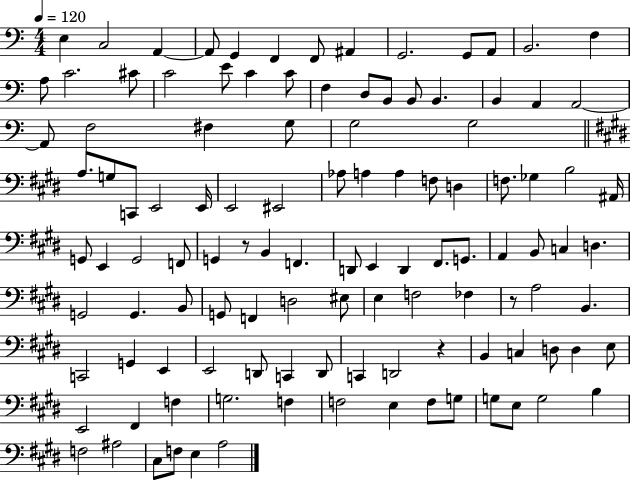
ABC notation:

X:1
T:
M:4/4
L:1/8
Q:1/4=120
K:C clef=bass
E,2 C,4 A,,2- | A,, G,,2 F,,2 F,, ^A,,2 | G,,6 G,, A,, | B,,6 F,2 |
A, C6 ^C | C4 E C2 C | F,2 D, B,, B,, B,,3 | B,,2 A,,2 A,,4- |
A,, F,4 ^F,2 G, | G,4 G,4 ||
K:E clef=bass
A,3/2 =G, =C,, E,,4 E,,/2 | E,,4 ^E,,4 | _A, =A,2 =A,2 =F, =D,2 | =F,3/2 _G,2 B,4 ^A,,/2 |
=G,, E,,2 =G,,4 =F,, | =G,,2 z B,,2 =F,,3 | =D,, E,,2 =D,,2 F,,3/2 =G,,3/2 | A,,2 B,, =C,2 =D,3 |
=G,,4 =G,,3 B,, | =G,, =F,,2 =D,4 ^E, | E,2 =F,4 _F,2 | z A,4 B,,3 |
=C,,4 =G,,2 E,,2 | E,,4 =D,, =C,,2 =D,, | =C,,2 =D,,4 z2 | B,,2 =C,2 =D, =D,2 E, |
E,,4 F,,2 =F,2 | =G,6 =F,2 | =F,4 E,2 =F, =G, | =G, E, =G,4 B,2 |
=F,4 ^A,4 | C, =F, E,2 A,4 |]